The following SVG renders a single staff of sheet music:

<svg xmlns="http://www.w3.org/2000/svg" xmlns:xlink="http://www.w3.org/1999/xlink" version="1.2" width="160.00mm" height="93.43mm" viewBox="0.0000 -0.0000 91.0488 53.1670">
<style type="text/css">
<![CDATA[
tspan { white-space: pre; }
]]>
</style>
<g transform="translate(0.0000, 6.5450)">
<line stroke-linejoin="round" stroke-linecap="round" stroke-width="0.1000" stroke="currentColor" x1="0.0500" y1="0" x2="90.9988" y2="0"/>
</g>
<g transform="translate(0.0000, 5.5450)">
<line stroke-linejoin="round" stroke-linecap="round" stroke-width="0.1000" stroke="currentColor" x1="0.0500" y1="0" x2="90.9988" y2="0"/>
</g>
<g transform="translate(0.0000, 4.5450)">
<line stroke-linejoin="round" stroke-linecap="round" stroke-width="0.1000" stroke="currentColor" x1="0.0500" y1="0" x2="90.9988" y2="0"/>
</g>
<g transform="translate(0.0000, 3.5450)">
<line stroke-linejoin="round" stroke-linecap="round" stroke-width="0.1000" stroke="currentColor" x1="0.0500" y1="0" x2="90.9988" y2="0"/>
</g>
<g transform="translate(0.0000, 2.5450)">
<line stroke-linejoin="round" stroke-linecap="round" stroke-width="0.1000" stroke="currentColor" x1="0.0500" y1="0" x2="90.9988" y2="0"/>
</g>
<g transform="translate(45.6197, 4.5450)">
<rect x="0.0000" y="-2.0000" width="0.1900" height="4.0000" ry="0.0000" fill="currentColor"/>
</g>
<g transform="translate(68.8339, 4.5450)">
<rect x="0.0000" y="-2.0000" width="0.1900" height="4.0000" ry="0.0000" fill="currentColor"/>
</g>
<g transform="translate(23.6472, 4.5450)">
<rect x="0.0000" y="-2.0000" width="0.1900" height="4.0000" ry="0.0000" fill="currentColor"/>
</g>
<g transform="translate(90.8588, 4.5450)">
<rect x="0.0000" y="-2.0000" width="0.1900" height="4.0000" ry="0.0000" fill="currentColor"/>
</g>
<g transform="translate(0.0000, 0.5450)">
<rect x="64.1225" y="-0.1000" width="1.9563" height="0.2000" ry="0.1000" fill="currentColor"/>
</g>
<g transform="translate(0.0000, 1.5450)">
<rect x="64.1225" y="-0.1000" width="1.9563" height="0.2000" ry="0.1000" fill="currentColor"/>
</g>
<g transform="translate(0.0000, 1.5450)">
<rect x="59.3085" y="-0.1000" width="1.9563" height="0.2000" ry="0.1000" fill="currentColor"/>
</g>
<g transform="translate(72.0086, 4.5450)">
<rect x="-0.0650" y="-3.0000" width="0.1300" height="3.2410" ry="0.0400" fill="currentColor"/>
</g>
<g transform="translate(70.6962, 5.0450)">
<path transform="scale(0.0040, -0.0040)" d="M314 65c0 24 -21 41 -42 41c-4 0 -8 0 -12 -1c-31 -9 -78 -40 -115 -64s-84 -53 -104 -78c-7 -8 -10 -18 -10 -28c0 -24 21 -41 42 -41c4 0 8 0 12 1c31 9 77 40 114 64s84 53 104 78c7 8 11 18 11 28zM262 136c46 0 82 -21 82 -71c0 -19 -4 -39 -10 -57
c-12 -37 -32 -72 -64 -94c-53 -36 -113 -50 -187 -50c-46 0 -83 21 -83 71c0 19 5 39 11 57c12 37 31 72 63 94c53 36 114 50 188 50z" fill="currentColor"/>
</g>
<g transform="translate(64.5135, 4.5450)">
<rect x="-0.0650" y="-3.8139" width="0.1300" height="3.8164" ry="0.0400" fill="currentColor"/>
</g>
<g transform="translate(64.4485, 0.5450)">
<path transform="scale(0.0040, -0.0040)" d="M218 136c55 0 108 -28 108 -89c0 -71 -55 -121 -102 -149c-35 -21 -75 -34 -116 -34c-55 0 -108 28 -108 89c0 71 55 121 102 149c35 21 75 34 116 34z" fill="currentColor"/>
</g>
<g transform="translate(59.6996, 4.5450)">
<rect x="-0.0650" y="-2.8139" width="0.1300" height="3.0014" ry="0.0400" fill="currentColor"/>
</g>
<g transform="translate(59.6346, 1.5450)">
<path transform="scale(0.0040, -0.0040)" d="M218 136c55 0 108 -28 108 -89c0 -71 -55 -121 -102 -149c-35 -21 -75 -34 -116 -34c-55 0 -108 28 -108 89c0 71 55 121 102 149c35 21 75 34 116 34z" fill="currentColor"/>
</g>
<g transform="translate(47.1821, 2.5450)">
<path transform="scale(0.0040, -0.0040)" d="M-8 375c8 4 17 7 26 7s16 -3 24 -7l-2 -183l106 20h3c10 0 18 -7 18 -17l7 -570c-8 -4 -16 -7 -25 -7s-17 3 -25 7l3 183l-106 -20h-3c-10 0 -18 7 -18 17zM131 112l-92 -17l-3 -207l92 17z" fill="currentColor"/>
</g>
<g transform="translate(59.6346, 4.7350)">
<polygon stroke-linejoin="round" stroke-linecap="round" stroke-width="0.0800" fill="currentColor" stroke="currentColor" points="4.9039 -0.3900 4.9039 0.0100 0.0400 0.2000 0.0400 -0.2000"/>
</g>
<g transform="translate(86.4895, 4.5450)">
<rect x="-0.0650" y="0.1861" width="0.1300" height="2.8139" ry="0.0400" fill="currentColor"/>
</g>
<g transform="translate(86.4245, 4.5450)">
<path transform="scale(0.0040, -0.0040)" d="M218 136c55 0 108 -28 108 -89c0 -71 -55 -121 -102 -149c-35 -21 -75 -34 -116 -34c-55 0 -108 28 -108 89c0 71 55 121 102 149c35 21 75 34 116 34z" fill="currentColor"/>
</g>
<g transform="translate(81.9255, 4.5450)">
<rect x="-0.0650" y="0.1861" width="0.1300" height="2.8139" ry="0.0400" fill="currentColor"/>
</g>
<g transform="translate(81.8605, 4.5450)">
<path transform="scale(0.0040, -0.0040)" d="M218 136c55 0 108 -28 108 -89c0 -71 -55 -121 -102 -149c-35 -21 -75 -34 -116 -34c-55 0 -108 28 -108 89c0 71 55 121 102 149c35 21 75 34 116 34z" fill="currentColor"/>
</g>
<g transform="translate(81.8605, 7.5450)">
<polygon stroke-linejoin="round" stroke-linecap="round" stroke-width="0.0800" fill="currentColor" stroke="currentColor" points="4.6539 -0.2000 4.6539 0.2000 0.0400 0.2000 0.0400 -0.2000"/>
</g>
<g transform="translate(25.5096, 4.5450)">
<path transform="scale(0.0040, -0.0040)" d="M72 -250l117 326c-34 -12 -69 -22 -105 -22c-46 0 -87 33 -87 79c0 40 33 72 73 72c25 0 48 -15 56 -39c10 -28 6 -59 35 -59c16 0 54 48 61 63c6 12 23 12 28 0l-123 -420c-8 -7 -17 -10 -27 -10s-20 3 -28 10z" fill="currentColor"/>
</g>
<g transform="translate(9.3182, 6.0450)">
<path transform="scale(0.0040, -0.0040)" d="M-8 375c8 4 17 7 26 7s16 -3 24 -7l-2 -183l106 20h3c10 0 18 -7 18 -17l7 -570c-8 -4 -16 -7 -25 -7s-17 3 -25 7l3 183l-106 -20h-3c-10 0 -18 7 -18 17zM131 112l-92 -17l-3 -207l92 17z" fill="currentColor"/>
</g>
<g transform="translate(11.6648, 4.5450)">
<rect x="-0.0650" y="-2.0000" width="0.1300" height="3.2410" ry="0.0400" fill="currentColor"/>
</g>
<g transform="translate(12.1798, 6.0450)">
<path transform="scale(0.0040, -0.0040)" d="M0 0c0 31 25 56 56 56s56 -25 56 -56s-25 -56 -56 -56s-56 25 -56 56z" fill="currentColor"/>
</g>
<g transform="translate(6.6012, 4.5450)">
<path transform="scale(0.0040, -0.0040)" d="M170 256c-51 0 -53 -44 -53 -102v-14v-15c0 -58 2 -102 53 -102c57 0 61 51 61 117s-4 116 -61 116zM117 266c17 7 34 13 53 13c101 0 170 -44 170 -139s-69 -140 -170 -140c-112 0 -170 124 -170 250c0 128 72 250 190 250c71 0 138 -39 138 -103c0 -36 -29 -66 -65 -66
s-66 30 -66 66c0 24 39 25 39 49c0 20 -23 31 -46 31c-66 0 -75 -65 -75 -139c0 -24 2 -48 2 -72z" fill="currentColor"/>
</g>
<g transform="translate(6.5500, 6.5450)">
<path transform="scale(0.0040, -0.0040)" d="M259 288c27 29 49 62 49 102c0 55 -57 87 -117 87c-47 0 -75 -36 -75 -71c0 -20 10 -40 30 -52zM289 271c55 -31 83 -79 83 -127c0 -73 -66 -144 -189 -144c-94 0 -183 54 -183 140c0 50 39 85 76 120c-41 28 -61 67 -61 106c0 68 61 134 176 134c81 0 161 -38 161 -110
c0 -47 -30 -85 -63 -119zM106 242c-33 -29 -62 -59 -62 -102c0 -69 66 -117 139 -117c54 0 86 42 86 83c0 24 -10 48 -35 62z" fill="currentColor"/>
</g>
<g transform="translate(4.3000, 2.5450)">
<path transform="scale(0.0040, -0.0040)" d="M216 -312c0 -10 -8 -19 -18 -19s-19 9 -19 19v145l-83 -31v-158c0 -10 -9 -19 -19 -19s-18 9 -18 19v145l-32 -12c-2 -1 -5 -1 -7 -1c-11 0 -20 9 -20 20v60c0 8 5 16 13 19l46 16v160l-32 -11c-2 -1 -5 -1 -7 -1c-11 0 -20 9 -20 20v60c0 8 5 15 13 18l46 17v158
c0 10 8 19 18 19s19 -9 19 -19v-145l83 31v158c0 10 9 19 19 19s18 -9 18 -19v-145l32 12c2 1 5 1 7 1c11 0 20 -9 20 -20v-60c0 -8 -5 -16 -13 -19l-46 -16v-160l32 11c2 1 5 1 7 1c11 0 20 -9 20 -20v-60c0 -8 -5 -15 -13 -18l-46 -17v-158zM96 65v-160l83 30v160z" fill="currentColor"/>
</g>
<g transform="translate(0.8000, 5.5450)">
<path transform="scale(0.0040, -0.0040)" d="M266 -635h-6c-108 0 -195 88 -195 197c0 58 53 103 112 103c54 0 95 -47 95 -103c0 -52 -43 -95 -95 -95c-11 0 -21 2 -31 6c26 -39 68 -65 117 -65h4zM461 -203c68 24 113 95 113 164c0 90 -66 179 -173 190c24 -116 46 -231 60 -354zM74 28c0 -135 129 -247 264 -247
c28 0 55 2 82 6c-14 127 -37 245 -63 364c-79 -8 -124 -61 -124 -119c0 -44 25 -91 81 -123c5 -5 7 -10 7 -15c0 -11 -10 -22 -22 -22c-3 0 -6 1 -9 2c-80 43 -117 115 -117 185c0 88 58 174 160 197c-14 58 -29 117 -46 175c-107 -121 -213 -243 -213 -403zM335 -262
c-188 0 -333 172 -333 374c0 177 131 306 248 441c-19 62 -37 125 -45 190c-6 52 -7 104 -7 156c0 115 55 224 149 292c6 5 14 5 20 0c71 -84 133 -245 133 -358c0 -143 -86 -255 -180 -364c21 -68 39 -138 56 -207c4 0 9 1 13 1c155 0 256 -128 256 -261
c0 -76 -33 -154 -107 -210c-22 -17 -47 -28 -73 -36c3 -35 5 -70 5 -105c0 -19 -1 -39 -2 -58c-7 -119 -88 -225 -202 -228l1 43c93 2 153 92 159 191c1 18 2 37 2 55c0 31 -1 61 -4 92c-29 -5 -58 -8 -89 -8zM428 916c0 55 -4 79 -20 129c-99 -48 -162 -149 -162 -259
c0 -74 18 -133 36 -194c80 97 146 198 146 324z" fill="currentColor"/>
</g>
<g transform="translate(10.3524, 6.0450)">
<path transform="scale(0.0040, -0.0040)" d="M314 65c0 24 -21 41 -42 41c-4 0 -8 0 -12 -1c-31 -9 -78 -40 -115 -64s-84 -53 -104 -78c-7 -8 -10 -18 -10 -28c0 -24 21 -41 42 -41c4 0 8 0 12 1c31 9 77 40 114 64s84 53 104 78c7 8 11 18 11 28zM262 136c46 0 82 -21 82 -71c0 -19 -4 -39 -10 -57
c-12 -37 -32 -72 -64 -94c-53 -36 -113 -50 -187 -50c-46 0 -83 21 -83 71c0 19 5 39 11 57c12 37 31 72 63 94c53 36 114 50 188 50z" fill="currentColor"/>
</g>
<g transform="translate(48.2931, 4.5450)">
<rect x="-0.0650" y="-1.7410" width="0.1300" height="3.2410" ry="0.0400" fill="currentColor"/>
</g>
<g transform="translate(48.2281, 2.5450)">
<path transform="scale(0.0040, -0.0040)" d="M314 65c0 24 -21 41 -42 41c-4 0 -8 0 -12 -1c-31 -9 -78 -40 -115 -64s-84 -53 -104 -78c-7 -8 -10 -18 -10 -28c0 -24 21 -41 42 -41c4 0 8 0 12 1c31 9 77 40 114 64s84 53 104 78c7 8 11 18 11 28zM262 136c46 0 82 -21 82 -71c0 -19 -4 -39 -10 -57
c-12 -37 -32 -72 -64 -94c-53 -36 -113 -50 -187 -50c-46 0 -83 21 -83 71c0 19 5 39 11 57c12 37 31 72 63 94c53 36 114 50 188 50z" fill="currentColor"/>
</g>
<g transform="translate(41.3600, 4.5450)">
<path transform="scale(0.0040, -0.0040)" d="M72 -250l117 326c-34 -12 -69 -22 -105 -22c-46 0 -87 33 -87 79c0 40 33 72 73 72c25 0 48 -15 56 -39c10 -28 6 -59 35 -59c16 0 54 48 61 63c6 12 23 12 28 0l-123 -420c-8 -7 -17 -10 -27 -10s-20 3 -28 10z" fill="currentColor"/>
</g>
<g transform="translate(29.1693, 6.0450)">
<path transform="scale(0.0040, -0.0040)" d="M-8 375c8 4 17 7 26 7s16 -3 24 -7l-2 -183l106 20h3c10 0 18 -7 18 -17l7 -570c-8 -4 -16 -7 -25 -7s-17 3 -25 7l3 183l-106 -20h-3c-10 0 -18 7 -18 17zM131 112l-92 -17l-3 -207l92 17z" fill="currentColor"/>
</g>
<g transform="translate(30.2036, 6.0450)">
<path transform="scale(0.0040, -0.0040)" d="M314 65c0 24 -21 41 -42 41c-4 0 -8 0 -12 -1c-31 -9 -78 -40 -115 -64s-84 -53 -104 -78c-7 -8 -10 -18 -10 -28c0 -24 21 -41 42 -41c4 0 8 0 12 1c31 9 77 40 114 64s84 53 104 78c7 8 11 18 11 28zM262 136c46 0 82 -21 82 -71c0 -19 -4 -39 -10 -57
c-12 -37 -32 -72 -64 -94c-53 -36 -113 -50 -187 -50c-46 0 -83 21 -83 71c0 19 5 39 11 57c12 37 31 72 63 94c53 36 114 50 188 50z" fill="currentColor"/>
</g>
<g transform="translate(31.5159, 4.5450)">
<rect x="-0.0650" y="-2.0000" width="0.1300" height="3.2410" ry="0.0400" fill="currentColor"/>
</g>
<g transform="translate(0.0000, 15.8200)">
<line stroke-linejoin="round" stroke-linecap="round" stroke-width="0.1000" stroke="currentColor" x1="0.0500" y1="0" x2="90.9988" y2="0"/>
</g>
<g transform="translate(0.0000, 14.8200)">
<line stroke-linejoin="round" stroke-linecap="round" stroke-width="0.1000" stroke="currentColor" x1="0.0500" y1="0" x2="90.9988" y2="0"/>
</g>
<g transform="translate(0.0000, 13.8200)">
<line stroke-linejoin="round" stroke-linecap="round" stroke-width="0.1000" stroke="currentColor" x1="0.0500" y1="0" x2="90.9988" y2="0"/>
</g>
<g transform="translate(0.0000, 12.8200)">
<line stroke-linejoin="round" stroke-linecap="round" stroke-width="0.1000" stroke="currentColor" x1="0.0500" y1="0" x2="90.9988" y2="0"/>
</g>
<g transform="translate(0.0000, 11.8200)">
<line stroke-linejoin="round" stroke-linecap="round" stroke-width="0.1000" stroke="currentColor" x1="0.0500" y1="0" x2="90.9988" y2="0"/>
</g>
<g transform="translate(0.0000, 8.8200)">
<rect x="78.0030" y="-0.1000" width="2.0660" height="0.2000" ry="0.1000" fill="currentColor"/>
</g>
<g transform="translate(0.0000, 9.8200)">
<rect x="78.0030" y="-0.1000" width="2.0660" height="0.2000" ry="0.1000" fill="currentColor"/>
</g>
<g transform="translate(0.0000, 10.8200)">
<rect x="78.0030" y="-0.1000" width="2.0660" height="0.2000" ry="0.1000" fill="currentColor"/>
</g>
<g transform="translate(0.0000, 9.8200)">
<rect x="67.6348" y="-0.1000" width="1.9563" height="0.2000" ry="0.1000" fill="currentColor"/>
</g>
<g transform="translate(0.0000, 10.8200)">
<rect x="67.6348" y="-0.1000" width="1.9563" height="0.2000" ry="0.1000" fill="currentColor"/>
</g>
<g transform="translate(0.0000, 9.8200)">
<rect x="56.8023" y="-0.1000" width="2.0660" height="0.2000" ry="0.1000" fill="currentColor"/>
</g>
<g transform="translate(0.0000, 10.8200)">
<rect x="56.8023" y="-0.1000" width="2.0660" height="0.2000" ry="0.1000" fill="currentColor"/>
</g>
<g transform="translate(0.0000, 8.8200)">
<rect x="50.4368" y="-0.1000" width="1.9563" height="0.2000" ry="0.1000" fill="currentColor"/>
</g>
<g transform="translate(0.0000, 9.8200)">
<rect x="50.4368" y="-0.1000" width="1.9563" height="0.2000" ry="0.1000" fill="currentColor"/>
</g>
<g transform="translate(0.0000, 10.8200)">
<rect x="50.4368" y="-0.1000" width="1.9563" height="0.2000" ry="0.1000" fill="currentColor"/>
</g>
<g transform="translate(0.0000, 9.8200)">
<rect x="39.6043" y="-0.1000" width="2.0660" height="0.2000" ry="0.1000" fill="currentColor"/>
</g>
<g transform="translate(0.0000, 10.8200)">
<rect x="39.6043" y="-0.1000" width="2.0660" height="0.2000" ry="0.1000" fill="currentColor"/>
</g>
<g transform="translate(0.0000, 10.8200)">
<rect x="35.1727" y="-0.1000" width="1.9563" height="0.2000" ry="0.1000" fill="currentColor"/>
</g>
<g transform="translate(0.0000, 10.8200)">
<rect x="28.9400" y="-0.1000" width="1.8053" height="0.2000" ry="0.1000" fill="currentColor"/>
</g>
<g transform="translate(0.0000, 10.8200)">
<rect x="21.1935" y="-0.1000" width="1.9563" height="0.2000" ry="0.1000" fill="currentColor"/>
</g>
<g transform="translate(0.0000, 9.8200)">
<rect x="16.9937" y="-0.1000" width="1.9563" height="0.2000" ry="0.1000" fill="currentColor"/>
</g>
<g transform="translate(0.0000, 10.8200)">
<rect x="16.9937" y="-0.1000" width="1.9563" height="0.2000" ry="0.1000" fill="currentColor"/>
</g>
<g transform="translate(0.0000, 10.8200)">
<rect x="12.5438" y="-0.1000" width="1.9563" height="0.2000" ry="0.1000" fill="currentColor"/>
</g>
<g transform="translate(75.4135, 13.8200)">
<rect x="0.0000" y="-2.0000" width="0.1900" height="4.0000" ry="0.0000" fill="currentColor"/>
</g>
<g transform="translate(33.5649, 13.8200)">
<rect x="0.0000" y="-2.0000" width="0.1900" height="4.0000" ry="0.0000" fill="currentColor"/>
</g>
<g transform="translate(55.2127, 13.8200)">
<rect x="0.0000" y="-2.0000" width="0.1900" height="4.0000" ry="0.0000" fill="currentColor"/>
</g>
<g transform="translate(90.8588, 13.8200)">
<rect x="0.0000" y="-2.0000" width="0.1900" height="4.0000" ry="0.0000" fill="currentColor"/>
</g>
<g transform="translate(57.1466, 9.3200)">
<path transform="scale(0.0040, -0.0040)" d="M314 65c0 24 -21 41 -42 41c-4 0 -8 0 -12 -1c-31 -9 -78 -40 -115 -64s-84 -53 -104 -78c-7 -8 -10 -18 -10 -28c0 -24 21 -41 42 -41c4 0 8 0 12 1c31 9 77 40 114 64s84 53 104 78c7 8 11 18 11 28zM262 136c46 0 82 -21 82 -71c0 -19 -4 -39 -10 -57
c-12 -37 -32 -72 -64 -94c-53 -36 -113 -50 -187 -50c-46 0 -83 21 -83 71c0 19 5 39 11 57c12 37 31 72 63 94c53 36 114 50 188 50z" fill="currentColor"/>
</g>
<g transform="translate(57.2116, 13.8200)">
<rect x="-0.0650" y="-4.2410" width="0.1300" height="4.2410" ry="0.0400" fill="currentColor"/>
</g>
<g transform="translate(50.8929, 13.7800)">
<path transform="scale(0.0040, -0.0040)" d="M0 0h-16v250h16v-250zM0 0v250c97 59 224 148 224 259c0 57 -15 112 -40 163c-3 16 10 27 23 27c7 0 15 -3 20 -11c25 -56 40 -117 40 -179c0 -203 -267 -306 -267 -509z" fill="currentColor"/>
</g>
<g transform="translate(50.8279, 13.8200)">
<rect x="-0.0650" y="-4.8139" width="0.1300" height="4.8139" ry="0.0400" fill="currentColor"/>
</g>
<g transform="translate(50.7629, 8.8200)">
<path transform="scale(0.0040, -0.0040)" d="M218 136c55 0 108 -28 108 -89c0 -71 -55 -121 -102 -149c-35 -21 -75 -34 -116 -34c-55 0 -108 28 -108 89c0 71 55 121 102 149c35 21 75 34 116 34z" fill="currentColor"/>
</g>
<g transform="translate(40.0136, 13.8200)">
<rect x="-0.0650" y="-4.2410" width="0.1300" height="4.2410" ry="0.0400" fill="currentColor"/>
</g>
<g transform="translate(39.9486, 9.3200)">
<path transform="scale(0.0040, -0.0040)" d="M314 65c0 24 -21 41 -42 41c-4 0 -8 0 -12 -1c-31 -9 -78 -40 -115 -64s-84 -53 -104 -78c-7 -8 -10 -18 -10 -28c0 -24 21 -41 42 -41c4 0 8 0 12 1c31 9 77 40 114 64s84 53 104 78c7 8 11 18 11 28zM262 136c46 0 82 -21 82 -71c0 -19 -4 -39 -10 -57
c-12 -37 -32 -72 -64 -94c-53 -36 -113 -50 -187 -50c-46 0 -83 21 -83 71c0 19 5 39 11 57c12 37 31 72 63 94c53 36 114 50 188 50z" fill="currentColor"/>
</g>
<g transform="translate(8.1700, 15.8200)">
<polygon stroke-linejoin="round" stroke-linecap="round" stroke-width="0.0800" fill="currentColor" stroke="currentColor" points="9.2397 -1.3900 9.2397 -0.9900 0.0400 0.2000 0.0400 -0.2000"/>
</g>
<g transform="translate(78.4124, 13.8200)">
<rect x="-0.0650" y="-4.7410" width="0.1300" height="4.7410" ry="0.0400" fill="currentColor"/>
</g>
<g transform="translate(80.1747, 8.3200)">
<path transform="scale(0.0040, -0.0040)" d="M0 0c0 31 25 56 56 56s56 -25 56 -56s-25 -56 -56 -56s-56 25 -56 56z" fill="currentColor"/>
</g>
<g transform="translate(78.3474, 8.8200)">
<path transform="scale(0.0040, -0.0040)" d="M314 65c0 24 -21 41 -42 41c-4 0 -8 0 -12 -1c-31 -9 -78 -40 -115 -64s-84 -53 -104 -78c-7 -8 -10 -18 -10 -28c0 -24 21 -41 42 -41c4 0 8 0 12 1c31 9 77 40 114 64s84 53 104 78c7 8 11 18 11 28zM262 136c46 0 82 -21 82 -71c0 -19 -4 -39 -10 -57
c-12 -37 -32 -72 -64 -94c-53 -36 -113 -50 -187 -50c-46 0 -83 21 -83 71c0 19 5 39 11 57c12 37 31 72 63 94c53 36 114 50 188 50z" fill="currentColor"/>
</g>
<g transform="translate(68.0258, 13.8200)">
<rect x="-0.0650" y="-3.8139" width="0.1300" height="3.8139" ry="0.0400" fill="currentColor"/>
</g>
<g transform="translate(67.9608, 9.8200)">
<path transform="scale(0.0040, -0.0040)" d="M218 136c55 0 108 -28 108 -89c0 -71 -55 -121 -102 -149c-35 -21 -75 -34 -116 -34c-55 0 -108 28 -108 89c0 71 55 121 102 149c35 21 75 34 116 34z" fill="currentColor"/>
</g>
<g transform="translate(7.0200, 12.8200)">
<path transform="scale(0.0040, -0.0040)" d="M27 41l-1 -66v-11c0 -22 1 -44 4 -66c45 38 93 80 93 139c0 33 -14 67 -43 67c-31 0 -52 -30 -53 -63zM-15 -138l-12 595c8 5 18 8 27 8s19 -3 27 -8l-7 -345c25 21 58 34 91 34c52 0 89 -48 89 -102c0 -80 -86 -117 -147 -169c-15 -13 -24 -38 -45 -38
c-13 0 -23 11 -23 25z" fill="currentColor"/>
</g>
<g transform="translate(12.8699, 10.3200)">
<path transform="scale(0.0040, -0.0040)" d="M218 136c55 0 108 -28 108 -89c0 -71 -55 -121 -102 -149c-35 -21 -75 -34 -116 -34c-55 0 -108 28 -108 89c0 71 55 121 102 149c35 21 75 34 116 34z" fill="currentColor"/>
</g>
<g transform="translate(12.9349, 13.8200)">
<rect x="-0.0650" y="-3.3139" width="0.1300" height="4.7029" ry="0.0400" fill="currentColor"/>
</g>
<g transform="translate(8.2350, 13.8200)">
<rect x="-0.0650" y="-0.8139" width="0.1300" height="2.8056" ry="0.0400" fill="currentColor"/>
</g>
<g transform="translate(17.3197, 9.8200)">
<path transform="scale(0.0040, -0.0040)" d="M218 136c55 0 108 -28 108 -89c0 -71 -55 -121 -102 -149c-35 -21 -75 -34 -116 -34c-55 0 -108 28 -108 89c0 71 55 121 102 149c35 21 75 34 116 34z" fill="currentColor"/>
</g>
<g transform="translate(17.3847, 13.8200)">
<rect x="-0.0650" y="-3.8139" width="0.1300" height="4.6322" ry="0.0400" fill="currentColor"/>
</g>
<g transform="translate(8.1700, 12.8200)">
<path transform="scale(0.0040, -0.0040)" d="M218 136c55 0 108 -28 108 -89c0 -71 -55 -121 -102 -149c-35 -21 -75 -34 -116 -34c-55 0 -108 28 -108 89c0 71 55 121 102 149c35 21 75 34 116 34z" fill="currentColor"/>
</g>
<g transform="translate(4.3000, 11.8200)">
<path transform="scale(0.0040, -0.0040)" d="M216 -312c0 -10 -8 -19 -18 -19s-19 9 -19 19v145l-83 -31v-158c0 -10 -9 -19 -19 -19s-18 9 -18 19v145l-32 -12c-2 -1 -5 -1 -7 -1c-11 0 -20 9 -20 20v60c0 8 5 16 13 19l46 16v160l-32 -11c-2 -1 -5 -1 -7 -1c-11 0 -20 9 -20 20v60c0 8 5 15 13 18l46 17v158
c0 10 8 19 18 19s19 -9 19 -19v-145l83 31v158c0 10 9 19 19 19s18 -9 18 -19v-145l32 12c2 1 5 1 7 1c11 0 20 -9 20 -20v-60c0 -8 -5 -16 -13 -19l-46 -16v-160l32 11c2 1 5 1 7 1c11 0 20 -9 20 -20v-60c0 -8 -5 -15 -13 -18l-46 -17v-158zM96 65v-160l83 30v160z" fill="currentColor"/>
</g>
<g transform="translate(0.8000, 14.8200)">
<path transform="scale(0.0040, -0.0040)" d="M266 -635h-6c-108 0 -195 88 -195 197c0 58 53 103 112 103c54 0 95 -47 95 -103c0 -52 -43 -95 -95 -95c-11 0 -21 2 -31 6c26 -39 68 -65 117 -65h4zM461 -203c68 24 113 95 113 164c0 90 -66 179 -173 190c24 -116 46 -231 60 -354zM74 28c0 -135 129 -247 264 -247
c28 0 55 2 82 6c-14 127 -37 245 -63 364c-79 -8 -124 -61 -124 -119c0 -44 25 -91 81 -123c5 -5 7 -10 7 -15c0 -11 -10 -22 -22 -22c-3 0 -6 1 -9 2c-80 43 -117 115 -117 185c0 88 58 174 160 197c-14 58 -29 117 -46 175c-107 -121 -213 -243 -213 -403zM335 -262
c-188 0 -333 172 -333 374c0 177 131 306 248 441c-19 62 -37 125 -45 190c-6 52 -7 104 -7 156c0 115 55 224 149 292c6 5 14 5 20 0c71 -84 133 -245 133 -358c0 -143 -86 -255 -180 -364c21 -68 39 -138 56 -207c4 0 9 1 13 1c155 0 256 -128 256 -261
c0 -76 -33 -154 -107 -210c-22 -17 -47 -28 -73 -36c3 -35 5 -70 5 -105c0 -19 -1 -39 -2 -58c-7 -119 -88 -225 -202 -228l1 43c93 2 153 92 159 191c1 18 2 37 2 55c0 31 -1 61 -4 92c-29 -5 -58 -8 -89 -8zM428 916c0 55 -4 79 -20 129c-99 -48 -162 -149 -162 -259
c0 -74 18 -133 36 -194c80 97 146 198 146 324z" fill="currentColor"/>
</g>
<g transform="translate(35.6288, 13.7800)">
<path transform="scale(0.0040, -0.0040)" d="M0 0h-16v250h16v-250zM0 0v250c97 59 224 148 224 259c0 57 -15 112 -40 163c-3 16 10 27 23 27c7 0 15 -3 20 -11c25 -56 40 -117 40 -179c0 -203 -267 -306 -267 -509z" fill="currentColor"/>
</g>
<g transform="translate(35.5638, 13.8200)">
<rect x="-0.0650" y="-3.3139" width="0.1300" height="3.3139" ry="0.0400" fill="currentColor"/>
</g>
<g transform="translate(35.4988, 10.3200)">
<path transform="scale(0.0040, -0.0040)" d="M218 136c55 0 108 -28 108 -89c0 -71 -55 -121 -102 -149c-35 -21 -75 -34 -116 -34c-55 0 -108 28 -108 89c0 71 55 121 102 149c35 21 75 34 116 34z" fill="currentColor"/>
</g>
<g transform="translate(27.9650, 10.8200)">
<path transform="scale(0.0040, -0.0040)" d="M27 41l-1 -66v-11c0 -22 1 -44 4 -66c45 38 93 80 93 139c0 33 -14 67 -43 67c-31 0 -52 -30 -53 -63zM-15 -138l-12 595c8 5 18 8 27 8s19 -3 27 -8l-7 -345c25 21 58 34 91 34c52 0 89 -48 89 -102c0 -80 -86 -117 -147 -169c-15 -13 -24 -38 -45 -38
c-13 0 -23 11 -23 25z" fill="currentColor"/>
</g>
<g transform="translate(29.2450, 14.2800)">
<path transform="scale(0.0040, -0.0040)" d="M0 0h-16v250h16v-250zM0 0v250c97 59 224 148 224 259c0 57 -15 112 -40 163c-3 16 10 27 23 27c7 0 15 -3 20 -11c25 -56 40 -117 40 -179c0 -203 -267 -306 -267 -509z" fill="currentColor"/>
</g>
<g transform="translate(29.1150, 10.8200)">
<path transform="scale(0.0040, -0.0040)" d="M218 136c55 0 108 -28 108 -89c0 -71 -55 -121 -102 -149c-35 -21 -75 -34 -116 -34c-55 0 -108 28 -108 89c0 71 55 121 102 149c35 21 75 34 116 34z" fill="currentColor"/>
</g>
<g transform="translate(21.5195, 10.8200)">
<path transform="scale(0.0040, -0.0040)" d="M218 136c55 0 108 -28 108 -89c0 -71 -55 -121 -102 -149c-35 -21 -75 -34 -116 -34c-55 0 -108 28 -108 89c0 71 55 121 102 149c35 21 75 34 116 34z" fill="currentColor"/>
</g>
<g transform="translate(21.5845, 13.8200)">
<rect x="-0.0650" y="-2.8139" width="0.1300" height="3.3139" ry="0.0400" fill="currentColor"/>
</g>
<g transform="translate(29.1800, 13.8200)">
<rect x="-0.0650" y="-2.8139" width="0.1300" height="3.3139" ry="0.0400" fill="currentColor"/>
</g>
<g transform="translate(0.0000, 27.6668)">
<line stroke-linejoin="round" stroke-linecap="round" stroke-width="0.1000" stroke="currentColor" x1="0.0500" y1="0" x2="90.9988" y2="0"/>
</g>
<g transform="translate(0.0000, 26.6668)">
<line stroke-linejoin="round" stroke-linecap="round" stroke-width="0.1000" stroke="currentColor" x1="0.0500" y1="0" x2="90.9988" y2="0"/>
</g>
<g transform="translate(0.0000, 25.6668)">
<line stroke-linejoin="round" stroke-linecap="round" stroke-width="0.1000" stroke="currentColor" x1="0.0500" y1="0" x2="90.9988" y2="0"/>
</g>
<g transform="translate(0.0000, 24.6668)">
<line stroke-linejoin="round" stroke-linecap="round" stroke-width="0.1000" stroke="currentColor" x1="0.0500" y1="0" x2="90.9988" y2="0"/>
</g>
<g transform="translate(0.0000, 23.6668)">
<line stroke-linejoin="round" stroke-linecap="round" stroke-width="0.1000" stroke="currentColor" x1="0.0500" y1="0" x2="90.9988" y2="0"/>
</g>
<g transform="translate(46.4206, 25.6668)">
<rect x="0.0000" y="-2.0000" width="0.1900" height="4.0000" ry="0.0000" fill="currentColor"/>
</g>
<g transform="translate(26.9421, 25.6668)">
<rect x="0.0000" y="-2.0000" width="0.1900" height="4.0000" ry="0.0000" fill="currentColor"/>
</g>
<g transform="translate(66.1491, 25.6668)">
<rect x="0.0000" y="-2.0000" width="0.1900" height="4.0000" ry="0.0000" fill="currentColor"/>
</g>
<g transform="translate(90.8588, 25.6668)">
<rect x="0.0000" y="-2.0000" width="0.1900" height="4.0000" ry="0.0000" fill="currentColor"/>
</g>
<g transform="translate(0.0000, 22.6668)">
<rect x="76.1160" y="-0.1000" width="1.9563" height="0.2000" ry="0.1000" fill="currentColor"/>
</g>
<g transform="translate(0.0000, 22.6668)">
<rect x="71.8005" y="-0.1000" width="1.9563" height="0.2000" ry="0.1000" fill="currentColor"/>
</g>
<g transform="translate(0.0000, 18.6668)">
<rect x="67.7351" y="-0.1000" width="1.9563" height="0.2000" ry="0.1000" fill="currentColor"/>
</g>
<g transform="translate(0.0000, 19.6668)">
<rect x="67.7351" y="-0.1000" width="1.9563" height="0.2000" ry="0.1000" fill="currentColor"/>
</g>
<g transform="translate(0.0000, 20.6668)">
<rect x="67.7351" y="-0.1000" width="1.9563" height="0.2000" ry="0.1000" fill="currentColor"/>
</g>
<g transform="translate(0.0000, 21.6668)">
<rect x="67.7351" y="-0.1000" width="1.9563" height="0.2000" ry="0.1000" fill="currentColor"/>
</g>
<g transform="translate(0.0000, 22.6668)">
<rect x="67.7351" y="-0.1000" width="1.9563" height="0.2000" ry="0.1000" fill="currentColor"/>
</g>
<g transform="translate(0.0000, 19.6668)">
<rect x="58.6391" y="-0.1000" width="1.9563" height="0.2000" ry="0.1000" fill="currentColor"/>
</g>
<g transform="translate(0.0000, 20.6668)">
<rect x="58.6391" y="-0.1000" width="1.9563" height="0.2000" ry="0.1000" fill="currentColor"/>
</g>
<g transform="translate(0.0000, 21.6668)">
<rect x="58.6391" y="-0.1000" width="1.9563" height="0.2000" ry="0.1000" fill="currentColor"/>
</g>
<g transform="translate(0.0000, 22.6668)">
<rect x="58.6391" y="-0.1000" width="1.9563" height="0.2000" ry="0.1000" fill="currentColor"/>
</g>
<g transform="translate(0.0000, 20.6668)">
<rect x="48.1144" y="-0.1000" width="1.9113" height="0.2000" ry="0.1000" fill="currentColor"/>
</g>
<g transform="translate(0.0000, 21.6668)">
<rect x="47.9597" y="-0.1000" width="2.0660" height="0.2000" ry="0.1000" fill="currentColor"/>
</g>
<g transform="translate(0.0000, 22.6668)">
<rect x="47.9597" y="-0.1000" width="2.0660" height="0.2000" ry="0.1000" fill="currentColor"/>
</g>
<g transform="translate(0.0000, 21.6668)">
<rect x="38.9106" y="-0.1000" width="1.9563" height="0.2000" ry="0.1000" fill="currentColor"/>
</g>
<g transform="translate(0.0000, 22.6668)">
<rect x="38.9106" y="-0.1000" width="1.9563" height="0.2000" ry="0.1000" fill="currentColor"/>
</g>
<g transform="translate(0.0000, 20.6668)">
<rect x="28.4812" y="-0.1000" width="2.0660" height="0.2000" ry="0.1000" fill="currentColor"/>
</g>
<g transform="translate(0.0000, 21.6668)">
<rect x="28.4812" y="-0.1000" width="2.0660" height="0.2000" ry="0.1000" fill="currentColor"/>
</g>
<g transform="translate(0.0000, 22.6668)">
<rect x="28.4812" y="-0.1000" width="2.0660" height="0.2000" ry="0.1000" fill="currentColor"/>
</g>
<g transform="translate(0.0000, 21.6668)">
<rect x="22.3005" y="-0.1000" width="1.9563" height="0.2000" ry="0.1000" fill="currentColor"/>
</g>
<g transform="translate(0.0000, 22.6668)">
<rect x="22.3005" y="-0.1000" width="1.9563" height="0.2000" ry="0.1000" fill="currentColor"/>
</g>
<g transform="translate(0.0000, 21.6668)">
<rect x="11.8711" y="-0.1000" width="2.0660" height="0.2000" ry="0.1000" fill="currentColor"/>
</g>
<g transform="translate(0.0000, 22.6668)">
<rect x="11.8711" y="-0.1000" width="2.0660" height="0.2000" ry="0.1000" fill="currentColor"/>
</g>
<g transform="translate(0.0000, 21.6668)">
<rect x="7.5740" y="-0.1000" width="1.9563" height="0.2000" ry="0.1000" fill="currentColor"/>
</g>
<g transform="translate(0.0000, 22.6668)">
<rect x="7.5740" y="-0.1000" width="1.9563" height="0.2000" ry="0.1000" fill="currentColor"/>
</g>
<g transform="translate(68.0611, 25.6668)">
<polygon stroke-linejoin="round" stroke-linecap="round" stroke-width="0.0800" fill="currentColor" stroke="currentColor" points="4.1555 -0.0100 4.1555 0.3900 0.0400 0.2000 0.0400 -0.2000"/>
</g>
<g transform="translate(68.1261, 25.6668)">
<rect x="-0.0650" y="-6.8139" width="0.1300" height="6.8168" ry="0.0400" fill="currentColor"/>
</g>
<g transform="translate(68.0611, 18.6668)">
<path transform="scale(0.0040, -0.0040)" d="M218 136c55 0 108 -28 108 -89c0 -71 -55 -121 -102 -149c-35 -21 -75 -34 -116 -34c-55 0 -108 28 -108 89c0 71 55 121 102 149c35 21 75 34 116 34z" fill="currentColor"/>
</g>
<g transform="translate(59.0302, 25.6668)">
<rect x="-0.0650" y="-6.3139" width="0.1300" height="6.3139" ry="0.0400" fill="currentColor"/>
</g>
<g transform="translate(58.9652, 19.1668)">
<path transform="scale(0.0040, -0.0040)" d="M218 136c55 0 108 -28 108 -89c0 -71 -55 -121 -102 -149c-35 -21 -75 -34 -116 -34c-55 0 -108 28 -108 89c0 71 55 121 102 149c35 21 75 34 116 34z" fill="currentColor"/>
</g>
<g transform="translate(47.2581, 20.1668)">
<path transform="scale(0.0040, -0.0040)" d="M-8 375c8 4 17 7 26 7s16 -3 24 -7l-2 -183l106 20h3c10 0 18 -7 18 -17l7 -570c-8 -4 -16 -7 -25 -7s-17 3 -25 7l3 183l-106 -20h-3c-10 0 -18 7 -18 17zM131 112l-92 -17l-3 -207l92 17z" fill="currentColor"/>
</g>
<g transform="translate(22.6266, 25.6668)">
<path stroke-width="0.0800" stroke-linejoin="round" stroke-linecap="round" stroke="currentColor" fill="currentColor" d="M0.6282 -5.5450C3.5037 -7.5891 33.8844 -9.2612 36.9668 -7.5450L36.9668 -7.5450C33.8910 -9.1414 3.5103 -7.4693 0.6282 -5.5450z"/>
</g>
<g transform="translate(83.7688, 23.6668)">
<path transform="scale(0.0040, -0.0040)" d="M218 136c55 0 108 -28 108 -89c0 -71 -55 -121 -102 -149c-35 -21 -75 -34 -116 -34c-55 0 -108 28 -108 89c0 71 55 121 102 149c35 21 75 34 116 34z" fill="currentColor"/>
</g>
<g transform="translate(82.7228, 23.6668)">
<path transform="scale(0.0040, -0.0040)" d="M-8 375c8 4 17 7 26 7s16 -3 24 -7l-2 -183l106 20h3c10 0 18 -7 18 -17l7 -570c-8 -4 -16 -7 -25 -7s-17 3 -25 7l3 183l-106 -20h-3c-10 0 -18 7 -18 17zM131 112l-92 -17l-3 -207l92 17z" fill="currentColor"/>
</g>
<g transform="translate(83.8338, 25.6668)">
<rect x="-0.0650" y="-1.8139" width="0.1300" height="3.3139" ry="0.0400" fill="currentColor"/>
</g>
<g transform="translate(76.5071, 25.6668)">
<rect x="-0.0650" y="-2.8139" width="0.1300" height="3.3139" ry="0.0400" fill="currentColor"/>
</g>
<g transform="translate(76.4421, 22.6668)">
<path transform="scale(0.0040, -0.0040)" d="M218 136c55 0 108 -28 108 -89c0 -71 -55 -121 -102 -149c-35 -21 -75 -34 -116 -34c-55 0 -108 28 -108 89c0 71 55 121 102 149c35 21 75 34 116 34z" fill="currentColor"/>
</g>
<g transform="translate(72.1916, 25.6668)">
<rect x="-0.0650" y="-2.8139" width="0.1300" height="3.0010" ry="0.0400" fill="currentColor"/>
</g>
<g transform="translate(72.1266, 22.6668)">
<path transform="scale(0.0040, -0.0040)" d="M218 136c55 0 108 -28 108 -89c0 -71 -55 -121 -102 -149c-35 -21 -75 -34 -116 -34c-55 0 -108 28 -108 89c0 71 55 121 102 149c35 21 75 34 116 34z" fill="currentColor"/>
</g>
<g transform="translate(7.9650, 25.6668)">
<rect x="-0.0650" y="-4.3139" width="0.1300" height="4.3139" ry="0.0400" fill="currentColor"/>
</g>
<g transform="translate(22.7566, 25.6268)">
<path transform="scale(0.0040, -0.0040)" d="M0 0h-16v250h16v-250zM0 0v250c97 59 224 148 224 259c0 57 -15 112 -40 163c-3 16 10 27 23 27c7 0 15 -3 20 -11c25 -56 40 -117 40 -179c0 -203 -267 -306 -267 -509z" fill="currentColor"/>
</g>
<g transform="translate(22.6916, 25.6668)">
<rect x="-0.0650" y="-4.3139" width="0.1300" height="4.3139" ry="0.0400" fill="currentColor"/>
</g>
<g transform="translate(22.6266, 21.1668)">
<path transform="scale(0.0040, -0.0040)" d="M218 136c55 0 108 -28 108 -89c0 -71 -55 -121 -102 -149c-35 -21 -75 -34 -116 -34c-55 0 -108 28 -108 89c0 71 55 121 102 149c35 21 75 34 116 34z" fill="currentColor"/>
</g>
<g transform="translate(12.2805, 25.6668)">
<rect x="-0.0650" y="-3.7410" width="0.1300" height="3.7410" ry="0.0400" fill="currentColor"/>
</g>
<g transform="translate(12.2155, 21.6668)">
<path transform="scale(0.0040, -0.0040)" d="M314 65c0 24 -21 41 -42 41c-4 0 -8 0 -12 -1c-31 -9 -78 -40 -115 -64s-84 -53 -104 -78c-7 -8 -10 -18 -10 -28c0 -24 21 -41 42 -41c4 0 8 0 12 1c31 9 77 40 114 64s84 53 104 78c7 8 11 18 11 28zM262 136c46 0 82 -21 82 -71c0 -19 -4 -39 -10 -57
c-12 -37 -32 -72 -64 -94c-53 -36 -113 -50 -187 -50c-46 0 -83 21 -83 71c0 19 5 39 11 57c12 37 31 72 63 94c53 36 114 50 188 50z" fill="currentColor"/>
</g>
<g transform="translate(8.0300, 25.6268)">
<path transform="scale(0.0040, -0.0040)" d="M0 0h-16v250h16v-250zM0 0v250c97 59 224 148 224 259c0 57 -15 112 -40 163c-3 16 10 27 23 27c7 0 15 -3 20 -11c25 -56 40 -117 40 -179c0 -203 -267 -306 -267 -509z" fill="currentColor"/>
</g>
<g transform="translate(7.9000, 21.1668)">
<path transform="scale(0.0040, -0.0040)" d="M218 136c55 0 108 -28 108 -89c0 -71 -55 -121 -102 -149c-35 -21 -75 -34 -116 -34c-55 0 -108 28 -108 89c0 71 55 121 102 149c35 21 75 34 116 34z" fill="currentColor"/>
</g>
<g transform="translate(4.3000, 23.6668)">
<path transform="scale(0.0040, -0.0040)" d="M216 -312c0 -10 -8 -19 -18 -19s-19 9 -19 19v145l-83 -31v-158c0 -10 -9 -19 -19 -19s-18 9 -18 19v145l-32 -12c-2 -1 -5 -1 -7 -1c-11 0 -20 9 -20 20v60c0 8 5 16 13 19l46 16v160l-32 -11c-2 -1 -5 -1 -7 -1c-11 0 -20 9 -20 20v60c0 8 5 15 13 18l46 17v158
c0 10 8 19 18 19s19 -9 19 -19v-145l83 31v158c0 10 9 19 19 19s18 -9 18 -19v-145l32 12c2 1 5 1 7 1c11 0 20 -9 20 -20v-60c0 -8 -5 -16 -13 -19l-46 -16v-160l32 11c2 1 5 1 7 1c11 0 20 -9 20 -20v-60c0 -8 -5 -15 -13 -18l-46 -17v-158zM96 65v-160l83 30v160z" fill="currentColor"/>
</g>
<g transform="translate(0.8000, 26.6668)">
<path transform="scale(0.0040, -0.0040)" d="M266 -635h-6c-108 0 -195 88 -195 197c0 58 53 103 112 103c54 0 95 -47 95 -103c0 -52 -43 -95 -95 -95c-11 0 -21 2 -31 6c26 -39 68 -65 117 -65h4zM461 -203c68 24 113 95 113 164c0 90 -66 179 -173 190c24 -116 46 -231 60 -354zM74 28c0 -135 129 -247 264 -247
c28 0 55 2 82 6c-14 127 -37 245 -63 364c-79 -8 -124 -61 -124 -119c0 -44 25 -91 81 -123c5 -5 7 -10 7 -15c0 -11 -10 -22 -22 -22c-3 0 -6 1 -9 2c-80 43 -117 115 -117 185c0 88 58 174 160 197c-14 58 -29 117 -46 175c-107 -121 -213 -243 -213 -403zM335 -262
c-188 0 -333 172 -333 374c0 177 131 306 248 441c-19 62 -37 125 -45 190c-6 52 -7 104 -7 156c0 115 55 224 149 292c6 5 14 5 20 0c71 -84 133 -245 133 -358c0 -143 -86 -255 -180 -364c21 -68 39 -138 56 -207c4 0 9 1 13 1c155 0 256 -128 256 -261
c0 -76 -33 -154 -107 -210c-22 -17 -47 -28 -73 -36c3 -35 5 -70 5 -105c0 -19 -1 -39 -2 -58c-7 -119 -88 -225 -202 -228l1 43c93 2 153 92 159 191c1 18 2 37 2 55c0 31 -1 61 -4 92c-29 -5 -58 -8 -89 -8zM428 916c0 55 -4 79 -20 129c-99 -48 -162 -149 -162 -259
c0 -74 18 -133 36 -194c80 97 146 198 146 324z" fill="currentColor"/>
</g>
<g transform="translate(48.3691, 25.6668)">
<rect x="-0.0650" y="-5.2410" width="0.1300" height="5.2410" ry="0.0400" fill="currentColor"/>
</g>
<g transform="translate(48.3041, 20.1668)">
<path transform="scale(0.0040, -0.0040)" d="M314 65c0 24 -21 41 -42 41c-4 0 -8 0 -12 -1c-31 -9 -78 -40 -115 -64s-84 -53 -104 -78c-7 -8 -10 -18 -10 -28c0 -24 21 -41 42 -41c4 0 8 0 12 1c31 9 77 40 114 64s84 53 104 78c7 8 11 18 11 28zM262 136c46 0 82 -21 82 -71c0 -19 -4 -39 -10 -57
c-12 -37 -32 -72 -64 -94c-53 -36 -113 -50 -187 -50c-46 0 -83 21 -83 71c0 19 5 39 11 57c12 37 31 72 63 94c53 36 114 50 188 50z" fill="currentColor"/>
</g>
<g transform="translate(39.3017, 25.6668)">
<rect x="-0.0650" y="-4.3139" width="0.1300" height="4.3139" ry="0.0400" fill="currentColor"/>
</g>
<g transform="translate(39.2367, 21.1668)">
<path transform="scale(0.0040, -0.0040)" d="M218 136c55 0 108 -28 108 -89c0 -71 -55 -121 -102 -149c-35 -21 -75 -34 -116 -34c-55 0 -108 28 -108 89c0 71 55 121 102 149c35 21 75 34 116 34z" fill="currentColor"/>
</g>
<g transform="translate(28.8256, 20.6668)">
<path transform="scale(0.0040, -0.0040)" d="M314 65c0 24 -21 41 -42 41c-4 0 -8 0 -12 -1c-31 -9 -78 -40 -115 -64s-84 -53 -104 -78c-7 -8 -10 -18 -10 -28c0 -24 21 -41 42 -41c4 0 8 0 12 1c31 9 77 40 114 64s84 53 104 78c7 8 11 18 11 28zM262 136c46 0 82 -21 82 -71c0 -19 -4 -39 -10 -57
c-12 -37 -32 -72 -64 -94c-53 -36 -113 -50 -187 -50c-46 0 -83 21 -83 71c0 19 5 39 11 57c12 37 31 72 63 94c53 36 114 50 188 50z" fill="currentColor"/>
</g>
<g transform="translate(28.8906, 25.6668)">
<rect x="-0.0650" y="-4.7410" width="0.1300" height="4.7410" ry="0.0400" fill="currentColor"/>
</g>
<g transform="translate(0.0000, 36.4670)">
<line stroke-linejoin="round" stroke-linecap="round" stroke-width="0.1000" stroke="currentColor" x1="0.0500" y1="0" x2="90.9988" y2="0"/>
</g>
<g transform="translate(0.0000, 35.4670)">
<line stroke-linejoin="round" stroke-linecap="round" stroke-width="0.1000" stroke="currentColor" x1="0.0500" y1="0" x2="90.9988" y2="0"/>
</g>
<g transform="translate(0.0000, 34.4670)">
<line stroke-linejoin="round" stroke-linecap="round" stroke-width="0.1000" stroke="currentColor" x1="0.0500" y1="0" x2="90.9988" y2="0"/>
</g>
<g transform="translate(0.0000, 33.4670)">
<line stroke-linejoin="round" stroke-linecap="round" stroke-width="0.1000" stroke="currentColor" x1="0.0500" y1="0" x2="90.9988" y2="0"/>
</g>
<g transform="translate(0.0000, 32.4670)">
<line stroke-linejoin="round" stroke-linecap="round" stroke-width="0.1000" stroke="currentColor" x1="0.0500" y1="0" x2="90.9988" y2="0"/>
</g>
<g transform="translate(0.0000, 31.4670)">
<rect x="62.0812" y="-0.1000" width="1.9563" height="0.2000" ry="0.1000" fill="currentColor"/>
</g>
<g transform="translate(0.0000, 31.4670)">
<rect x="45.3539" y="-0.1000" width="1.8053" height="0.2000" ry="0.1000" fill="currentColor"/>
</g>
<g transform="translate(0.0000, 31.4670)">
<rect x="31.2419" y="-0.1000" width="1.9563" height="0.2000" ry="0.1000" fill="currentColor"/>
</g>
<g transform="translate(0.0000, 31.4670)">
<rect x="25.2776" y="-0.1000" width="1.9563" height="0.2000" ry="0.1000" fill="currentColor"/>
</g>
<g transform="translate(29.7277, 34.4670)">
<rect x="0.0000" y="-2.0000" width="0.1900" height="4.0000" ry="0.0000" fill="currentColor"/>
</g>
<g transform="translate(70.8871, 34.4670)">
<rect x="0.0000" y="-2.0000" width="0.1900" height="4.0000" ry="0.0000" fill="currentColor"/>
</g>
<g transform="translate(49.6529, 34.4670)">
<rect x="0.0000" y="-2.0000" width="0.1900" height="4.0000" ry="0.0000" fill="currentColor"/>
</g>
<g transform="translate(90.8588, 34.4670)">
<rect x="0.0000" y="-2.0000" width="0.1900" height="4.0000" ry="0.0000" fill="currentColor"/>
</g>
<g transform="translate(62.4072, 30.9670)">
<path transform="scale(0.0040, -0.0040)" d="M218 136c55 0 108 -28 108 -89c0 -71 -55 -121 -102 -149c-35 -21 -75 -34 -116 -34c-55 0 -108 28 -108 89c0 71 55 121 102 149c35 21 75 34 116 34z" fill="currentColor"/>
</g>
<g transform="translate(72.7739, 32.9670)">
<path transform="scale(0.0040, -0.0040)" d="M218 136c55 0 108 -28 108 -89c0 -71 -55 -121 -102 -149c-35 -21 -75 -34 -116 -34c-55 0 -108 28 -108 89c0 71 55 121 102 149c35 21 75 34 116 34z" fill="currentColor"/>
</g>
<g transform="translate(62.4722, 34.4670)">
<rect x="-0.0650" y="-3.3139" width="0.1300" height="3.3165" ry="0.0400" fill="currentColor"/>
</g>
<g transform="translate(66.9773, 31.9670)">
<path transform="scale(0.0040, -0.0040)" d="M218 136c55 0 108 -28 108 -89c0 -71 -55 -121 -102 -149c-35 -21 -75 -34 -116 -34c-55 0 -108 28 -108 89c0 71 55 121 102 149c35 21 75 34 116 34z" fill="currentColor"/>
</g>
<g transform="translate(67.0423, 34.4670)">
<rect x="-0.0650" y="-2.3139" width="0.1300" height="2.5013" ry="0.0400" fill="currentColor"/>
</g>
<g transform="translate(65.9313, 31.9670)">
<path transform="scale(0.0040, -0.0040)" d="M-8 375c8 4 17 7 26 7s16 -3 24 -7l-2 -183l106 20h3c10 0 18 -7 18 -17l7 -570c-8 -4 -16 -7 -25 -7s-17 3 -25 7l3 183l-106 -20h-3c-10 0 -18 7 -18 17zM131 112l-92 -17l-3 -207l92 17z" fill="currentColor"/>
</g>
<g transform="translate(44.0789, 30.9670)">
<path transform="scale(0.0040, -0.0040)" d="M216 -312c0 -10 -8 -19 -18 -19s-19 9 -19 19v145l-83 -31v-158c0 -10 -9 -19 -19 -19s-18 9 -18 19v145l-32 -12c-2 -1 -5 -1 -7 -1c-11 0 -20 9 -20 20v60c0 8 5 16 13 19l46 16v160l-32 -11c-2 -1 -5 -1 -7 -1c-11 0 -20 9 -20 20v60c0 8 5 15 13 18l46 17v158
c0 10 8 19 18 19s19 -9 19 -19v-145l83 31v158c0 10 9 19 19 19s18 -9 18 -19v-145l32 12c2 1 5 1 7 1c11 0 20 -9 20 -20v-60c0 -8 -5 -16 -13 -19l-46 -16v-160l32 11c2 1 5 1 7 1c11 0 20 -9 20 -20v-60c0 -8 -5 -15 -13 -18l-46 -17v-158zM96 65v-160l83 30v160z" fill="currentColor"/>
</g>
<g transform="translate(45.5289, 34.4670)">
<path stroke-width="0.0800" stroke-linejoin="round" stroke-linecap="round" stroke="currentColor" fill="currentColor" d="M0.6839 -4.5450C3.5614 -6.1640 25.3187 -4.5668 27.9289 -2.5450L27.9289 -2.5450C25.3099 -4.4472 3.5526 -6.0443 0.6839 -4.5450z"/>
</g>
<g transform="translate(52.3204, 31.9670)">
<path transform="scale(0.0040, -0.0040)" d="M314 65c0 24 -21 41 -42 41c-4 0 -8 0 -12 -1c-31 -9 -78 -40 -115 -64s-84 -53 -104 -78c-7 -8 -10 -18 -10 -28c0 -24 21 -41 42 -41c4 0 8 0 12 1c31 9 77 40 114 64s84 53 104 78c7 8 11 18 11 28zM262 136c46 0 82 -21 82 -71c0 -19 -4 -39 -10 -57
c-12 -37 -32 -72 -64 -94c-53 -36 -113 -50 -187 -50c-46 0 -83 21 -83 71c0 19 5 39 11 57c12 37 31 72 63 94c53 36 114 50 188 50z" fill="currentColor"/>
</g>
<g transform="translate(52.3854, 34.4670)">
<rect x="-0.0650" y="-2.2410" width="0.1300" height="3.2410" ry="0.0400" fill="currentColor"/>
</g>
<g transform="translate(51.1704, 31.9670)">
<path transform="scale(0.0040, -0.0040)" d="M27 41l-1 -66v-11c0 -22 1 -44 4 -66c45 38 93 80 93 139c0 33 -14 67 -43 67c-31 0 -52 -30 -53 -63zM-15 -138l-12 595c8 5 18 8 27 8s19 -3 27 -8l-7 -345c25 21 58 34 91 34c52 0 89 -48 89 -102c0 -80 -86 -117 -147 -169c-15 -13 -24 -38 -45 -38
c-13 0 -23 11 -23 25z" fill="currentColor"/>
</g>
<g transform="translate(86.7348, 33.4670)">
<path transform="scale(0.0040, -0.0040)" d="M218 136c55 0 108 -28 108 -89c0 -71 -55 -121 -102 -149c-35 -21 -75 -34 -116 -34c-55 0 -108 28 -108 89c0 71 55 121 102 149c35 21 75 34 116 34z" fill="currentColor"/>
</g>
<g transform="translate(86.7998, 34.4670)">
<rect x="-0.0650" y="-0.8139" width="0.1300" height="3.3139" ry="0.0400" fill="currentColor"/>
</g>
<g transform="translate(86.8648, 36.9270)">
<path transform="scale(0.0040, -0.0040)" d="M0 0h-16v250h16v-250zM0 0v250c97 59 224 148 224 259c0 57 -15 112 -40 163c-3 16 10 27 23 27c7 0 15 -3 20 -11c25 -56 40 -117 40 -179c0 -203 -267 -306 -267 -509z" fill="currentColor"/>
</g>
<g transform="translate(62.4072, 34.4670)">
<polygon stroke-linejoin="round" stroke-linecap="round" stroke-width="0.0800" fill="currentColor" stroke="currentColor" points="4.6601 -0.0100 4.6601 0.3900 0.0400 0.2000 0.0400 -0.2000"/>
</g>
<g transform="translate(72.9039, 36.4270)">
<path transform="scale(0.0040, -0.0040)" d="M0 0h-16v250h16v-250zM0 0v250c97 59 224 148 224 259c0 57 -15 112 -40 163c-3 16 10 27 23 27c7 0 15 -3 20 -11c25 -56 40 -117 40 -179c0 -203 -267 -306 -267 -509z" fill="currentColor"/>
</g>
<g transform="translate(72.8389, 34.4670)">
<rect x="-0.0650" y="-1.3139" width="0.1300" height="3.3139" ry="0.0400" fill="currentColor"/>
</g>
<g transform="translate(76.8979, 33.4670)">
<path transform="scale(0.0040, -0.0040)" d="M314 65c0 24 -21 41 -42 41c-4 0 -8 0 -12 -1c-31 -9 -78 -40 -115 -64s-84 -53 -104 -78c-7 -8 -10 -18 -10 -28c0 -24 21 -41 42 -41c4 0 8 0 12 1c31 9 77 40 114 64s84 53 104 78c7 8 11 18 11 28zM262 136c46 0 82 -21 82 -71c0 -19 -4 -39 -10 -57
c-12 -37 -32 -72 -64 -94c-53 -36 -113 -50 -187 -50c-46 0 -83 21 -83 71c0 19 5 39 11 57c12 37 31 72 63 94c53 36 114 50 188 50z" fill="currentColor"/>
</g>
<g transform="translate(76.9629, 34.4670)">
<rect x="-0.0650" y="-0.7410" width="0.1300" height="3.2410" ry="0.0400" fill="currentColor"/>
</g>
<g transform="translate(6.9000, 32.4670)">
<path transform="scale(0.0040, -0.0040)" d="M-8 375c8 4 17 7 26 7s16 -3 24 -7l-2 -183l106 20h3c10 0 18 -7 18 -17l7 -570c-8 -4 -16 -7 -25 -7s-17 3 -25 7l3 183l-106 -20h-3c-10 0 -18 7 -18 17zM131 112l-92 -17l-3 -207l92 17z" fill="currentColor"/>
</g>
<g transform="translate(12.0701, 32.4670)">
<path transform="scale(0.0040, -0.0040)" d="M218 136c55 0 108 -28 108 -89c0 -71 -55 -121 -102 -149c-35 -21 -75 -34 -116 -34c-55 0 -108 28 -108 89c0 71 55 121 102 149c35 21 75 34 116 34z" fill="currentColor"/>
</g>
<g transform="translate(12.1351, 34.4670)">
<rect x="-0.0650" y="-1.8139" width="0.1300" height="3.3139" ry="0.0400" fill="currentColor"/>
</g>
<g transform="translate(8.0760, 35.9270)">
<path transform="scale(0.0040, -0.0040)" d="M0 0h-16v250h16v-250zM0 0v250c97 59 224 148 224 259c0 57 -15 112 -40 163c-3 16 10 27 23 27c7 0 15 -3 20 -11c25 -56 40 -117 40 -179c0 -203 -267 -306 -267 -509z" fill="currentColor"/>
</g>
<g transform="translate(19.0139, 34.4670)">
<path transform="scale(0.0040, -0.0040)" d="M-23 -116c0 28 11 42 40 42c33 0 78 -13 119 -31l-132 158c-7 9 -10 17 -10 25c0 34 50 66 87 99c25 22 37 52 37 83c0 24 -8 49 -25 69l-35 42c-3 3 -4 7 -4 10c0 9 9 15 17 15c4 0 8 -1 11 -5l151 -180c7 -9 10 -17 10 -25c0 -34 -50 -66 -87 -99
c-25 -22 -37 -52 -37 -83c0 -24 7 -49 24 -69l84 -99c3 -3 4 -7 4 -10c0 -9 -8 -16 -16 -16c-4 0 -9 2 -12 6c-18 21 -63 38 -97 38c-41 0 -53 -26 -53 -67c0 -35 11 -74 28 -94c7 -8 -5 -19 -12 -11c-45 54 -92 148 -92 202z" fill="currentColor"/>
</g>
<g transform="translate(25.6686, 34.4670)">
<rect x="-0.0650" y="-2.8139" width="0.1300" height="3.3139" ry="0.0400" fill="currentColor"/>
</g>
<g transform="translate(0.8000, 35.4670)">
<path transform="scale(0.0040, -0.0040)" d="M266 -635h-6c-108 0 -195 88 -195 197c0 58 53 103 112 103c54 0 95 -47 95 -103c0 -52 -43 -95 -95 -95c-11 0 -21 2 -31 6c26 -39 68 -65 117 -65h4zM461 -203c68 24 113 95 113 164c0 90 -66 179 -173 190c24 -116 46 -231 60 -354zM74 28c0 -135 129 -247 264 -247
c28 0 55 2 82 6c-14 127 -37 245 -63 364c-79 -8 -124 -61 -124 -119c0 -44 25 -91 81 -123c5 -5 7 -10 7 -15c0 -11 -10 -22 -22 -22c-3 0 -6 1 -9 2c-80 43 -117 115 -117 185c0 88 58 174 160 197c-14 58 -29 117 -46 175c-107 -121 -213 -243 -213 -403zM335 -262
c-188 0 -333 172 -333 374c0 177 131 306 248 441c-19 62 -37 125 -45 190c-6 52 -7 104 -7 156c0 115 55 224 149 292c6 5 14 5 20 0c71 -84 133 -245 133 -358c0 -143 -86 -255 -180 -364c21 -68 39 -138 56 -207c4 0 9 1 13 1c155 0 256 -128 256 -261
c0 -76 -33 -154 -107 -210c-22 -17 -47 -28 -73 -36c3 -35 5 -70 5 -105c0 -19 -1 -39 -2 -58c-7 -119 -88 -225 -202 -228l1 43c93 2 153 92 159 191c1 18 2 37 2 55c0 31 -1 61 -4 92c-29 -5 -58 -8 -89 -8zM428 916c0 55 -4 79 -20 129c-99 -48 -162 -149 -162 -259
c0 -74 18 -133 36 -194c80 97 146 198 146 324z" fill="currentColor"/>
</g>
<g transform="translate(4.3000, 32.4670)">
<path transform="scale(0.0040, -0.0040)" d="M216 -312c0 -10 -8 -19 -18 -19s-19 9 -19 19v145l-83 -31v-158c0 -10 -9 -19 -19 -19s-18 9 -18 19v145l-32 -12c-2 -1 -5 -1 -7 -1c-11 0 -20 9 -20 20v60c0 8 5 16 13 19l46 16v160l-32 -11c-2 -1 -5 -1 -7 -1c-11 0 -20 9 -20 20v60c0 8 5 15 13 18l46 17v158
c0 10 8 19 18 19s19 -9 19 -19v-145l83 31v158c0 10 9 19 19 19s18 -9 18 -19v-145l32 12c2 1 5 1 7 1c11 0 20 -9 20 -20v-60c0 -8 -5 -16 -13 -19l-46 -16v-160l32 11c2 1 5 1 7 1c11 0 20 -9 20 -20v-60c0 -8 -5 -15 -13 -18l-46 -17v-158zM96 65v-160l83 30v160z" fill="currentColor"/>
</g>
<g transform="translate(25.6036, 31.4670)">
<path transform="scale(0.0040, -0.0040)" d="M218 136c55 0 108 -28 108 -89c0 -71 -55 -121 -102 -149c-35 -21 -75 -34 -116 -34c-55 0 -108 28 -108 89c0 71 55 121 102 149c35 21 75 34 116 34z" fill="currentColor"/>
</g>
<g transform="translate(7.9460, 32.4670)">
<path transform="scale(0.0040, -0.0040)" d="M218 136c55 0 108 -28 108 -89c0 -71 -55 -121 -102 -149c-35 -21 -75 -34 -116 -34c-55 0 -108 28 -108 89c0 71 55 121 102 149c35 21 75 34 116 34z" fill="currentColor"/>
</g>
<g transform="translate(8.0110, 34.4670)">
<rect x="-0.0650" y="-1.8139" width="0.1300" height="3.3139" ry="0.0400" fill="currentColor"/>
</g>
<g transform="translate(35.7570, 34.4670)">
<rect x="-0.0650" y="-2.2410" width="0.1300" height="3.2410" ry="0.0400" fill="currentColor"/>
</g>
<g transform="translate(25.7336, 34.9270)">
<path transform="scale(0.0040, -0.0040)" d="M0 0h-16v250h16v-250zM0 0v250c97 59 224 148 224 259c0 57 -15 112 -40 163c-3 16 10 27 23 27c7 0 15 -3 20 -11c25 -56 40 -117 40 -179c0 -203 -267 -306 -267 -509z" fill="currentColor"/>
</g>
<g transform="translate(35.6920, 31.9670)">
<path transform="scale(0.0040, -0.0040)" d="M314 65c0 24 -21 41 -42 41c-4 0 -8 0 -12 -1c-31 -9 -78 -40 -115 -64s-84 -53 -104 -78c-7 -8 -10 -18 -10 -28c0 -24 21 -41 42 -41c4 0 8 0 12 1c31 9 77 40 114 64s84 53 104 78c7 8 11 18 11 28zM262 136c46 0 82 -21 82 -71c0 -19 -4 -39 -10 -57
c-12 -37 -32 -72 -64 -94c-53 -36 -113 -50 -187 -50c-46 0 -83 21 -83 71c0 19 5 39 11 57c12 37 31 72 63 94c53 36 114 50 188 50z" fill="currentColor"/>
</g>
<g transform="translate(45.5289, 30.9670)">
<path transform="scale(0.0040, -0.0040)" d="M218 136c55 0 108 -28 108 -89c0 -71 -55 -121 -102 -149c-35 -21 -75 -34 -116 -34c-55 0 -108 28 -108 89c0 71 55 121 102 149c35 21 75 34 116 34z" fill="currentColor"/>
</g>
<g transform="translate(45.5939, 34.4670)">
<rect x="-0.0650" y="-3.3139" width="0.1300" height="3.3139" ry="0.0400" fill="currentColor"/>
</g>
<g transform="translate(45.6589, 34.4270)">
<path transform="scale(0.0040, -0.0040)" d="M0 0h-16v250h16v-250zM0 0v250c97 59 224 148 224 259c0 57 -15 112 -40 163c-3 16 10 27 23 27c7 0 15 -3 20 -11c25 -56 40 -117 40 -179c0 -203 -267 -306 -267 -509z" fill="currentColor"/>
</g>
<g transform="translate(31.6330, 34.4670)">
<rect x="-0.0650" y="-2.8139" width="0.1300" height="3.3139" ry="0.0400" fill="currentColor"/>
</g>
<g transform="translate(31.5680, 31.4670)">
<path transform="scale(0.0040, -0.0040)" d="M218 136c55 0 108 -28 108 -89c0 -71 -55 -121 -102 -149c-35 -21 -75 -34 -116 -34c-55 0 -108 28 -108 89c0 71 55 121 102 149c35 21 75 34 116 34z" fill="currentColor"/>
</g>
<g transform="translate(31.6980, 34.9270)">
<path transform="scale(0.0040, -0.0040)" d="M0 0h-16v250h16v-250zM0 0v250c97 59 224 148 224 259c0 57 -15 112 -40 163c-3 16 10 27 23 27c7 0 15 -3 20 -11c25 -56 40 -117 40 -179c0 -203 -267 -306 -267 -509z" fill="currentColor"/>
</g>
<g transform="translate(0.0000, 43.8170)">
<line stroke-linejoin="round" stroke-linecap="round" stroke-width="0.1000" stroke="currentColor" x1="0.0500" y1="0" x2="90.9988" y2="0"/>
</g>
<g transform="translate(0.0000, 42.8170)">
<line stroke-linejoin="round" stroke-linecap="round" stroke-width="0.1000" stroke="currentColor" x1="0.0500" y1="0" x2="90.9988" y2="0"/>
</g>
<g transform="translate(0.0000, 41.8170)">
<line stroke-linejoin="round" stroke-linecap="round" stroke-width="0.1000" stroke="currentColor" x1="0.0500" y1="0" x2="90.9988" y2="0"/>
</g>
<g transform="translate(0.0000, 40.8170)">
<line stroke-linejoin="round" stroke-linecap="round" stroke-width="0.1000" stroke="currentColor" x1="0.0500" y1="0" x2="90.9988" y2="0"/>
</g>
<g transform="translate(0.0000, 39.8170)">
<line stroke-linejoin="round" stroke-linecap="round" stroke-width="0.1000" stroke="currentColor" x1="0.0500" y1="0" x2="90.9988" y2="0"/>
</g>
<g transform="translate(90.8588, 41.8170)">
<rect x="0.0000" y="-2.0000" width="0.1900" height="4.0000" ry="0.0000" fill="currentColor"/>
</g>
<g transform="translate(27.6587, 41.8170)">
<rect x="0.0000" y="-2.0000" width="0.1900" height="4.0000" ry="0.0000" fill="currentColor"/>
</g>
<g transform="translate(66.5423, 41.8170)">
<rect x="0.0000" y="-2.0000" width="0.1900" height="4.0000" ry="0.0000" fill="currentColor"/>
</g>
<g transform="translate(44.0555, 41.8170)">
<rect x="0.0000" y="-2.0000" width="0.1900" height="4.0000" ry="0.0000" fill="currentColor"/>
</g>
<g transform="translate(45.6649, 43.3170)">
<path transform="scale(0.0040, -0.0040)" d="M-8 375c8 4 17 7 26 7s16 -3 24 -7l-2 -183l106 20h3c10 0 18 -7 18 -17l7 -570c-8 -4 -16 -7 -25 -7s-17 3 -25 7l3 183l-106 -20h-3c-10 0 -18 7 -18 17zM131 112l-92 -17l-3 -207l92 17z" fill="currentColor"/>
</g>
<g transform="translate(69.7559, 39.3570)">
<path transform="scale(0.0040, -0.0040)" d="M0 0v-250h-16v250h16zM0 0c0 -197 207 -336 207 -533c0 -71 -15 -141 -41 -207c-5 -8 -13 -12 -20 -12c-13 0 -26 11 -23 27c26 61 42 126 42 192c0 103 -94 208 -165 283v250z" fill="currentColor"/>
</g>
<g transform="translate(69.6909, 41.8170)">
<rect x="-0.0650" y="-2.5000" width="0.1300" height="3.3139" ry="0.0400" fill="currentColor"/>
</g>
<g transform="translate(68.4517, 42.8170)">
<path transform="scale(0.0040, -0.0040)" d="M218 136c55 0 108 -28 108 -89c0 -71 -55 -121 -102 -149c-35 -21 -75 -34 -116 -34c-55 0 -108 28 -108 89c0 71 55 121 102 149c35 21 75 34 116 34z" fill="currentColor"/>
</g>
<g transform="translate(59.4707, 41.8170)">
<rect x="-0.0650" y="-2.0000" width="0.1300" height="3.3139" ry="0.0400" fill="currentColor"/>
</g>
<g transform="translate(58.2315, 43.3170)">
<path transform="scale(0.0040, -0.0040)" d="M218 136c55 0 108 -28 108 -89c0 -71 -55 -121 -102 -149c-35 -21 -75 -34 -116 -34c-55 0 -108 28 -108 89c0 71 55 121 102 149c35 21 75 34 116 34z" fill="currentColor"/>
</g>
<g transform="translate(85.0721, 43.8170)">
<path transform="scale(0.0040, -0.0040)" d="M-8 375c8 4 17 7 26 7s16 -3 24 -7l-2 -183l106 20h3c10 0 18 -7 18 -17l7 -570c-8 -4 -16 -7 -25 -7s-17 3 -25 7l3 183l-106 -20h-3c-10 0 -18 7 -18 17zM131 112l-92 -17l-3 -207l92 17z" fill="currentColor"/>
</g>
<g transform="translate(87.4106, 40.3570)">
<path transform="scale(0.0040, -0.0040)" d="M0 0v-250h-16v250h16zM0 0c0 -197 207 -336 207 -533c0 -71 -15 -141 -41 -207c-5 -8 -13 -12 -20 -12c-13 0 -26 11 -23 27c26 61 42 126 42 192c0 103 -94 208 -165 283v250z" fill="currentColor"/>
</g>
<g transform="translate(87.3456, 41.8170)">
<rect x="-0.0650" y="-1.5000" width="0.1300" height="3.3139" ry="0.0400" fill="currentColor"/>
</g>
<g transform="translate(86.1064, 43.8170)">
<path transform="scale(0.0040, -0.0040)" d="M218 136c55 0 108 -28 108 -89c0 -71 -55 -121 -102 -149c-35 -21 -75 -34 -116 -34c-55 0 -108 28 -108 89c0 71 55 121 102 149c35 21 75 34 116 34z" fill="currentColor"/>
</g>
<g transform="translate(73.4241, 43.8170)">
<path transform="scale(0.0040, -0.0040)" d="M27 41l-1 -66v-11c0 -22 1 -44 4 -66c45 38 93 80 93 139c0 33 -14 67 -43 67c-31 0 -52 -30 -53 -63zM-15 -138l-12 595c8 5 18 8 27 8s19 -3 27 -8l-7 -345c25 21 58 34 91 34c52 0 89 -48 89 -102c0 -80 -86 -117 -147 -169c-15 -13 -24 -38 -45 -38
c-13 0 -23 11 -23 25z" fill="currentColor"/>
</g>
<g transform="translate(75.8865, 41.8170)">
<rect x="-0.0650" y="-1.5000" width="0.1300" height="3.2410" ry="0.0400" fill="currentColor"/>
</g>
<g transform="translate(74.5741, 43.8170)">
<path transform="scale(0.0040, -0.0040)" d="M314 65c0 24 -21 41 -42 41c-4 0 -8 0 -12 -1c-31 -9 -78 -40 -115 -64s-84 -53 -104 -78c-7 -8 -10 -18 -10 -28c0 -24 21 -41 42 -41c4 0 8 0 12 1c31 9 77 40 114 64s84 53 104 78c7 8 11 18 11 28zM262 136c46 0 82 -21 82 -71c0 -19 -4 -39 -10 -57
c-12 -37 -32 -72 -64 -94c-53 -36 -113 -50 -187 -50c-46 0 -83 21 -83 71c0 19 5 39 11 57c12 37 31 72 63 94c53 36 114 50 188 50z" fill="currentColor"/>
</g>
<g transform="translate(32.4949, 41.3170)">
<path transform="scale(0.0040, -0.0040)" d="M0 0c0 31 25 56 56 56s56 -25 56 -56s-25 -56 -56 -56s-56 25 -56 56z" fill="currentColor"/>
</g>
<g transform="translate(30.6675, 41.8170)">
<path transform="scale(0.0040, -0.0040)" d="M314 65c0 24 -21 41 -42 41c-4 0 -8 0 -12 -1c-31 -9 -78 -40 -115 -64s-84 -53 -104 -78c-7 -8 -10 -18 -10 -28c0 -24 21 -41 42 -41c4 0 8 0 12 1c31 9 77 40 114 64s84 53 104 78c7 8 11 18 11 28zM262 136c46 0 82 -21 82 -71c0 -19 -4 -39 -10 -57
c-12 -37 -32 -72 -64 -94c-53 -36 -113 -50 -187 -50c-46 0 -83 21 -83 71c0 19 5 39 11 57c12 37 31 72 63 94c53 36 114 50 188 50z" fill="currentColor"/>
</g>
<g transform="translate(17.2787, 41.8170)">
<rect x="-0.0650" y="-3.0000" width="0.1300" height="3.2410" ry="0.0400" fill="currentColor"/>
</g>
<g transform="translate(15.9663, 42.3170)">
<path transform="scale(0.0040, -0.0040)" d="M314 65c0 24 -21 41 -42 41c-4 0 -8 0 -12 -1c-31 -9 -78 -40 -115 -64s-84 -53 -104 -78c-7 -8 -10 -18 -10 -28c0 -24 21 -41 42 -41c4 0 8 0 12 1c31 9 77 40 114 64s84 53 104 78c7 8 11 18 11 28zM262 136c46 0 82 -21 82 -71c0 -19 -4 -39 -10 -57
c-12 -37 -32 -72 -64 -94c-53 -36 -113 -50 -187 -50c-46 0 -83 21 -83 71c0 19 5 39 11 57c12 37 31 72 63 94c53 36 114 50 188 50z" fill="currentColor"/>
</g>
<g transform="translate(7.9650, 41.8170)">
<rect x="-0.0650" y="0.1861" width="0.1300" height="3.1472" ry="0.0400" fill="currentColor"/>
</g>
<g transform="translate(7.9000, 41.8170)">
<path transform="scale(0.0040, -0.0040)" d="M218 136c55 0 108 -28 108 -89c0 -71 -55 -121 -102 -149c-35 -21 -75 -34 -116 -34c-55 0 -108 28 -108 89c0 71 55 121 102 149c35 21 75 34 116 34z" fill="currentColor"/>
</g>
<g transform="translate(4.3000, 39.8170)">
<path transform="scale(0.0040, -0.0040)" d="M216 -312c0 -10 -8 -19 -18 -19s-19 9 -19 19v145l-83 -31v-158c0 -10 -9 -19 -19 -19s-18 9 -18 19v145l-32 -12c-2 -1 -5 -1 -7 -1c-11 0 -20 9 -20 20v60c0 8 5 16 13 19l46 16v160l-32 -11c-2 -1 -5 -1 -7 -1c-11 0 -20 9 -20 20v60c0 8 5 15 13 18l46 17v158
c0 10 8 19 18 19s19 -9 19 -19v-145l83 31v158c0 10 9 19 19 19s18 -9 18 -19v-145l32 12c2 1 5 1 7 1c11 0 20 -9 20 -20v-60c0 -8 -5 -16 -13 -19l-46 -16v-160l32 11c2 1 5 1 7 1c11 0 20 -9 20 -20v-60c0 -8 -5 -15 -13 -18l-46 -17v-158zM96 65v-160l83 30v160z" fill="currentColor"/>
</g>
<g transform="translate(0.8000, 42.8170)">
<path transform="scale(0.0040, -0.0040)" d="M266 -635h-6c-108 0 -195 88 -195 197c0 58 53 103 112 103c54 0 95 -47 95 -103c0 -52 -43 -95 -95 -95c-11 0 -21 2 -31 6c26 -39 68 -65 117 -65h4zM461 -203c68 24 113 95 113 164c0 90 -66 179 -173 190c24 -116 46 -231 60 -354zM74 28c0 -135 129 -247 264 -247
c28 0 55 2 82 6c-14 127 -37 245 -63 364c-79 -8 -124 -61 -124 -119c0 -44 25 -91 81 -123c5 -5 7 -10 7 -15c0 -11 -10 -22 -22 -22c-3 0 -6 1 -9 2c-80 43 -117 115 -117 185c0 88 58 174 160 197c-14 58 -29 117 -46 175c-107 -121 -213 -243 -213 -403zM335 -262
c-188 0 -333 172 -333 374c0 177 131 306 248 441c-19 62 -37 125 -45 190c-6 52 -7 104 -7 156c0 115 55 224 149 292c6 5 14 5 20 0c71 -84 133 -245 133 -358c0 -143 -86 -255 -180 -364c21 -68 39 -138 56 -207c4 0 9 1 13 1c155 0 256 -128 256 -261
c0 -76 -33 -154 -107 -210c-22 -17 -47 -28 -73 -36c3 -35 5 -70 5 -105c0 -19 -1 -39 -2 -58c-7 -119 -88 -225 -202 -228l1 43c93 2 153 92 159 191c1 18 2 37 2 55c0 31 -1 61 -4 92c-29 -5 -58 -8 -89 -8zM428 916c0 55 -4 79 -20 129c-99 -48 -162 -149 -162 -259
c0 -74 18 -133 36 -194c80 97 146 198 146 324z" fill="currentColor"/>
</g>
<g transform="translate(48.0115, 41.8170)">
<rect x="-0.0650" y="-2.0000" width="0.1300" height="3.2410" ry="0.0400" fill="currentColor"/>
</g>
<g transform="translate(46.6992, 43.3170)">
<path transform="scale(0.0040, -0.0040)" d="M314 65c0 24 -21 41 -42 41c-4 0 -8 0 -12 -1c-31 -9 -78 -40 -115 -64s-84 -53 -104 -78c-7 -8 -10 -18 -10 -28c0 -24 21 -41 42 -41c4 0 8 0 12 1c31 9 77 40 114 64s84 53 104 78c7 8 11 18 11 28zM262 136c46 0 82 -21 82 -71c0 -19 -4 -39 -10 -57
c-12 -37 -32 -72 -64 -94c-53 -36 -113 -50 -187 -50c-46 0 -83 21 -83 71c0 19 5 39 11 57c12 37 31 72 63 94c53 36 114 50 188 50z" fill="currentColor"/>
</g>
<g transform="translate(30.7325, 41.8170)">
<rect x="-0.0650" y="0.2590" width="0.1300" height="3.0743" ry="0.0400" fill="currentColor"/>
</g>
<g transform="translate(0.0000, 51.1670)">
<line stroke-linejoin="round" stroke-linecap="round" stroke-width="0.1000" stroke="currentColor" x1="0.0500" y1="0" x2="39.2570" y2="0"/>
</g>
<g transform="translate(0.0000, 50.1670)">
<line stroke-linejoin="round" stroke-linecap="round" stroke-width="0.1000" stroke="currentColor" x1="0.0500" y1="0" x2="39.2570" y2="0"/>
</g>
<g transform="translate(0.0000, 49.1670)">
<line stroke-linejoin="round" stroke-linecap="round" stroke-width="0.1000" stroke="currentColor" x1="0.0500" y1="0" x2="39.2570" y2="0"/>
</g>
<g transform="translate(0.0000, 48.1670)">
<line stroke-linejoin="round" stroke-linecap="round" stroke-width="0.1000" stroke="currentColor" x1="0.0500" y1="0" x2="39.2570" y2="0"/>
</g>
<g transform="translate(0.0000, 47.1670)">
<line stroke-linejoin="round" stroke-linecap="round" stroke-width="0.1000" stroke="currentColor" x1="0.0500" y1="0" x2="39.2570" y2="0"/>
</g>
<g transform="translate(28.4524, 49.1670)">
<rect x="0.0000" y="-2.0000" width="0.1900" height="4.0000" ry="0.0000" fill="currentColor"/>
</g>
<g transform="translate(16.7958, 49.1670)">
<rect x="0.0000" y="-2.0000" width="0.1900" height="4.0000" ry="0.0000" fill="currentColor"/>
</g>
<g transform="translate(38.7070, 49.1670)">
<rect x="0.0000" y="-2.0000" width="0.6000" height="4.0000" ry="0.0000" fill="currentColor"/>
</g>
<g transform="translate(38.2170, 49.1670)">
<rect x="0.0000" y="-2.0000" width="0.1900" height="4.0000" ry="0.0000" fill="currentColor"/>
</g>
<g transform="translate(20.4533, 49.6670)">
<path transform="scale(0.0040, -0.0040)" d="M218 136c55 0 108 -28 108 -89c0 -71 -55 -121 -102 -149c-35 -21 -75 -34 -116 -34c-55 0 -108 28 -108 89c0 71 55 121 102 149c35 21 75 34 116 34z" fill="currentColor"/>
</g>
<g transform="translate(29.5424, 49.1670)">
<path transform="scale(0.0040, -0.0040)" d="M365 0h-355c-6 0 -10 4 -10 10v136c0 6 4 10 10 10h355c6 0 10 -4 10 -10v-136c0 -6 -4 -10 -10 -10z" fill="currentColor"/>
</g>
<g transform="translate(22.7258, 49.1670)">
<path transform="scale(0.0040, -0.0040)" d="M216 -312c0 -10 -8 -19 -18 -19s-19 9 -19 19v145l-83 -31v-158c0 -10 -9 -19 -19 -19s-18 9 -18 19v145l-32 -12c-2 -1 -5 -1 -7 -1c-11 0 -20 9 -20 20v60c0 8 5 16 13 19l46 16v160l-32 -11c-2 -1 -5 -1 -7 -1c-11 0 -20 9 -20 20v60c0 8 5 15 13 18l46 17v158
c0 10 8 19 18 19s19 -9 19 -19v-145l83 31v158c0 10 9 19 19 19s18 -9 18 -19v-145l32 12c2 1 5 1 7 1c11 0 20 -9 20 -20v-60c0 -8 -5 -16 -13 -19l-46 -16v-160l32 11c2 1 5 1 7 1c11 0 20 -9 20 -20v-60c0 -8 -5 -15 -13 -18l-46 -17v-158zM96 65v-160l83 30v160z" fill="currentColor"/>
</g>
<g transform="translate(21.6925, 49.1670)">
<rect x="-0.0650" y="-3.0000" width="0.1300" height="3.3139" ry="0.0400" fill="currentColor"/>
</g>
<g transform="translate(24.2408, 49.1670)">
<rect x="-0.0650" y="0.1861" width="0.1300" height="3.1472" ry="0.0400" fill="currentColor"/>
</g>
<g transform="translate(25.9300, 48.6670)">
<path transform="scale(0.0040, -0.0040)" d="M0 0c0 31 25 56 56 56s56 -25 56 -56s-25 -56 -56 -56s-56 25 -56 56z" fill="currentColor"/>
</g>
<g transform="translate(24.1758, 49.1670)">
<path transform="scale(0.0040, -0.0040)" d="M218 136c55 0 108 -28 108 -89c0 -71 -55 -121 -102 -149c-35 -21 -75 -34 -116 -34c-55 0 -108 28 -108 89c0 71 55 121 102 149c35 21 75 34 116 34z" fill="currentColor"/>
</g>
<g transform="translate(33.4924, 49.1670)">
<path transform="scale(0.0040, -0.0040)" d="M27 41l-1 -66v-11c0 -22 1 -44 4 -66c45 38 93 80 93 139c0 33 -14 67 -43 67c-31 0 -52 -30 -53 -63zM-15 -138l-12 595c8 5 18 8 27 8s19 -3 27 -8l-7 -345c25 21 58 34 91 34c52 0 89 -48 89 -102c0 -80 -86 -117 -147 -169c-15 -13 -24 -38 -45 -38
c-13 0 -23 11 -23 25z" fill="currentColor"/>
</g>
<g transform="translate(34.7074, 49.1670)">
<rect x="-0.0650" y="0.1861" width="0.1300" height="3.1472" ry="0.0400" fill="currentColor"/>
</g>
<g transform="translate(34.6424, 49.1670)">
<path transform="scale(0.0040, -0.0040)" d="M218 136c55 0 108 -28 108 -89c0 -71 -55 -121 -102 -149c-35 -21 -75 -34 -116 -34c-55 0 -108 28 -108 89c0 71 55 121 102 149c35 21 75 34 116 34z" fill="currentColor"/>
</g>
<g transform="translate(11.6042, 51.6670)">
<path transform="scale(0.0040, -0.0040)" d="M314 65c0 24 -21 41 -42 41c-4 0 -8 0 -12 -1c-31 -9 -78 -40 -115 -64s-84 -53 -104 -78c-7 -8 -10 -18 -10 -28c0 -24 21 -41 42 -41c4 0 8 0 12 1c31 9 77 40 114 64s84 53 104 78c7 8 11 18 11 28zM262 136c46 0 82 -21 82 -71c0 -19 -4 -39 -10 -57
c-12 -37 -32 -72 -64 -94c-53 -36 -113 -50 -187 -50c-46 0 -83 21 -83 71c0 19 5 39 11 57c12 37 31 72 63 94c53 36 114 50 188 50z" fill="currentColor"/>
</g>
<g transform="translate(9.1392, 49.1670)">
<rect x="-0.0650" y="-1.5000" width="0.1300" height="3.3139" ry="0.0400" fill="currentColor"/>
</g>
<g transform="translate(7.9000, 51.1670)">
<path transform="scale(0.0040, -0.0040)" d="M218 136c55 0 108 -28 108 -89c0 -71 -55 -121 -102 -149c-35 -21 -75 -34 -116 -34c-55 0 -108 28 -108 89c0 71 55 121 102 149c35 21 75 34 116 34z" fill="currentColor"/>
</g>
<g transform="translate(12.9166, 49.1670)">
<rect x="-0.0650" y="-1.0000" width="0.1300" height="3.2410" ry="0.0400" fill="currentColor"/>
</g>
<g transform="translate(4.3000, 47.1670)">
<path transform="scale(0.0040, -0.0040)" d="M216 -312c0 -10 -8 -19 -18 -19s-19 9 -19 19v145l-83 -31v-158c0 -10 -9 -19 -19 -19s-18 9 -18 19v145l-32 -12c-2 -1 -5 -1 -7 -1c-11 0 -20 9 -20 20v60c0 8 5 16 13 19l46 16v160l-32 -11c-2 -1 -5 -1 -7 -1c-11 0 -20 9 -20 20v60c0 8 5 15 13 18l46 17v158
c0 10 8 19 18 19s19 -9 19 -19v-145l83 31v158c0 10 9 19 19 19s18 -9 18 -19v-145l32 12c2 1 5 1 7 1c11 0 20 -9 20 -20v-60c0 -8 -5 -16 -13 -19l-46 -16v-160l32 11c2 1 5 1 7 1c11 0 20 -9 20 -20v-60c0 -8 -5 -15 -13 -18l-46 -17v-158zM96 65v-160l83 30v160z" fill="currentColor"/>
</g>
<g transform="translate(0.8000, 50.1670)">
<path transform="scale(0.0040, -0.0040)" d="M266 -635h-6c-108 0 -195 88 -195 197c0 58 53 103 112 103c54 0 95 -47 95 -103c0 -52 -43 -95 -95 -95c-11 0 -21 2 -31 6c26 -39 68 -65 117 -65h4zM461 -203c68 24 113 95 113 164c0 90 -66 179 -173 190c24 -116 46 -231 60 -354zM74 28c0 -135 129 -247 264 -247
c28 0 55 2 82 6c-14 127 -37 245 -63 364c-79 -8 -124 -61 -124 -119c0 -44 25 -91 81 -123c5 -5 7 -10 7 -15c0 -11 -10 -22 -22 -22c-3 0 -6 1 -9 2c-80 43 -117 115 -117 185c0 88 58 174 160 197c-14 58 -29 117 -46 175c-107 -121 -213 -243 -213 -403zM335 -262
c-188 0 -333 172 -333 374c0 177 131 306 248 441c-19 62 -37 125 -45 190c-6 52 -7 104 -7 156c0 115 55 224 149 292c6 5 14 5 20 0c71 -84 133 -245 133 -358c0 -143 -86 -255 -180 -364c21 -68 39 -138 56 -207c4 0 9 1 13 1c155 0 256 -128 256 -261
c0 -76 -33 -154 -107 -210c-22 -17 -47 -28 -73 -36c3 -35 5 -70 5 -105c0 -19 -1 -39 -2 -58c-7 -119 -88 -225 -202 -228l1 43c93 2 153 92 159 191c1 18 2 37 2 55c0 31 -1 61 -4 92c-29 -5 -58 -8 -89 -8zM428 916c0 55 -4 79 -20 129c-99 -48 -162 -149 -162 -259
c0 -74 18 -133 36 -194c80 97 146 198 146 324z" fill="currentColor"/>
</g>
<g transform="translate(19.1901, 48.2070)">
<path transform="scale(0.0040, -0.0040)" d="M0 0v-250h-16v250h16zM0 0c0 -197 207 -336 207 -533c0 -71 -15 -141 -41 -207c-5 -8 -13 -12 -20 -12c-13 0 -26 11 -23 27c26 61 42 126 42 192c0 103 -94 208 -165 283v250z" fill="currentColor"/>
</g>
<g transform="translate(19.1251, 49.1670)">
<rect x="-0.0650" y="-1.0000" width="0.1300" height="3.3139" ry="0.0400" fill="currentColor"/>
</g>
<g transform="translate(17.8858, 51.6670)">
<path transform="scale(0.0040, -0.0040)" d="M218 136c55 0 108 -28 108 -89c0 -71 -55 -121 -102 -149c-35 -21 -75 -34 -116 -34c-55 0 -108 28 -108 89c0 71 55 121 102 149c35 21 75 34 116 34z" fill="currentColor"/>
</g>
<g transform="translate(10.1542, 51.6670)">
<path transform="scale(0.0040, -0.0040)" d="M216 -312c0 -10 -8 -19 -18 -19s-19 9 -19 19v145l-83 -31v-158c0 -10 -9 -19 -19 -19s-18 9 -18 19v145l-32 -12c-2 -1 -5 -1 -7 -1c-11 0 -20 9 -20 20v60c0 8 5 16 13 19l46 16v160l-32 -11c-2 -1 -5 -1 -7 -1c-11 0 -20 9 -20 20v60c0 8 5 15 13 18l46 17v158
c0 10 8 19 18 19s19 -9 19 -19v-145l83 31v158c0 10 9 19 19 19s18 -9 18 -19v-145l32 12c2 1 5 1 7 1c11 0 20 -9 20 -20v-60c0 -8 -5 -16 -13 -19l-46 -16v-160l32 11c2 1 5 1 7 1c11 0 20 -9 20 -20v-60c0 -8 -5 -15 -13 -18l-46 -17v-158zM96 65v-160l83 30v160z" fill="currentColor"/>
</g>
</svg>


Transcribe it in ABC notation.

X:1
T:
M:6/8
L:1/8
K:G
=F6 | z =F4 z | =f4 a c' | A4 B B |
_d b c' a2 _a | b d'4 e' | d'4 c'2 | e'6 |
d' c'4 (d' | e'4 d'2 | =f'4 a'2) | b' a a2 =f2 |
=f =f2 z2 a | a g4 (^b | _g4 b =g | e) d4 d |
B2 A4 | B6 | =F4 =F2 | G _E4 =E |
E2 ^D4 | D A2 ^B3 | z4 _B2 |]